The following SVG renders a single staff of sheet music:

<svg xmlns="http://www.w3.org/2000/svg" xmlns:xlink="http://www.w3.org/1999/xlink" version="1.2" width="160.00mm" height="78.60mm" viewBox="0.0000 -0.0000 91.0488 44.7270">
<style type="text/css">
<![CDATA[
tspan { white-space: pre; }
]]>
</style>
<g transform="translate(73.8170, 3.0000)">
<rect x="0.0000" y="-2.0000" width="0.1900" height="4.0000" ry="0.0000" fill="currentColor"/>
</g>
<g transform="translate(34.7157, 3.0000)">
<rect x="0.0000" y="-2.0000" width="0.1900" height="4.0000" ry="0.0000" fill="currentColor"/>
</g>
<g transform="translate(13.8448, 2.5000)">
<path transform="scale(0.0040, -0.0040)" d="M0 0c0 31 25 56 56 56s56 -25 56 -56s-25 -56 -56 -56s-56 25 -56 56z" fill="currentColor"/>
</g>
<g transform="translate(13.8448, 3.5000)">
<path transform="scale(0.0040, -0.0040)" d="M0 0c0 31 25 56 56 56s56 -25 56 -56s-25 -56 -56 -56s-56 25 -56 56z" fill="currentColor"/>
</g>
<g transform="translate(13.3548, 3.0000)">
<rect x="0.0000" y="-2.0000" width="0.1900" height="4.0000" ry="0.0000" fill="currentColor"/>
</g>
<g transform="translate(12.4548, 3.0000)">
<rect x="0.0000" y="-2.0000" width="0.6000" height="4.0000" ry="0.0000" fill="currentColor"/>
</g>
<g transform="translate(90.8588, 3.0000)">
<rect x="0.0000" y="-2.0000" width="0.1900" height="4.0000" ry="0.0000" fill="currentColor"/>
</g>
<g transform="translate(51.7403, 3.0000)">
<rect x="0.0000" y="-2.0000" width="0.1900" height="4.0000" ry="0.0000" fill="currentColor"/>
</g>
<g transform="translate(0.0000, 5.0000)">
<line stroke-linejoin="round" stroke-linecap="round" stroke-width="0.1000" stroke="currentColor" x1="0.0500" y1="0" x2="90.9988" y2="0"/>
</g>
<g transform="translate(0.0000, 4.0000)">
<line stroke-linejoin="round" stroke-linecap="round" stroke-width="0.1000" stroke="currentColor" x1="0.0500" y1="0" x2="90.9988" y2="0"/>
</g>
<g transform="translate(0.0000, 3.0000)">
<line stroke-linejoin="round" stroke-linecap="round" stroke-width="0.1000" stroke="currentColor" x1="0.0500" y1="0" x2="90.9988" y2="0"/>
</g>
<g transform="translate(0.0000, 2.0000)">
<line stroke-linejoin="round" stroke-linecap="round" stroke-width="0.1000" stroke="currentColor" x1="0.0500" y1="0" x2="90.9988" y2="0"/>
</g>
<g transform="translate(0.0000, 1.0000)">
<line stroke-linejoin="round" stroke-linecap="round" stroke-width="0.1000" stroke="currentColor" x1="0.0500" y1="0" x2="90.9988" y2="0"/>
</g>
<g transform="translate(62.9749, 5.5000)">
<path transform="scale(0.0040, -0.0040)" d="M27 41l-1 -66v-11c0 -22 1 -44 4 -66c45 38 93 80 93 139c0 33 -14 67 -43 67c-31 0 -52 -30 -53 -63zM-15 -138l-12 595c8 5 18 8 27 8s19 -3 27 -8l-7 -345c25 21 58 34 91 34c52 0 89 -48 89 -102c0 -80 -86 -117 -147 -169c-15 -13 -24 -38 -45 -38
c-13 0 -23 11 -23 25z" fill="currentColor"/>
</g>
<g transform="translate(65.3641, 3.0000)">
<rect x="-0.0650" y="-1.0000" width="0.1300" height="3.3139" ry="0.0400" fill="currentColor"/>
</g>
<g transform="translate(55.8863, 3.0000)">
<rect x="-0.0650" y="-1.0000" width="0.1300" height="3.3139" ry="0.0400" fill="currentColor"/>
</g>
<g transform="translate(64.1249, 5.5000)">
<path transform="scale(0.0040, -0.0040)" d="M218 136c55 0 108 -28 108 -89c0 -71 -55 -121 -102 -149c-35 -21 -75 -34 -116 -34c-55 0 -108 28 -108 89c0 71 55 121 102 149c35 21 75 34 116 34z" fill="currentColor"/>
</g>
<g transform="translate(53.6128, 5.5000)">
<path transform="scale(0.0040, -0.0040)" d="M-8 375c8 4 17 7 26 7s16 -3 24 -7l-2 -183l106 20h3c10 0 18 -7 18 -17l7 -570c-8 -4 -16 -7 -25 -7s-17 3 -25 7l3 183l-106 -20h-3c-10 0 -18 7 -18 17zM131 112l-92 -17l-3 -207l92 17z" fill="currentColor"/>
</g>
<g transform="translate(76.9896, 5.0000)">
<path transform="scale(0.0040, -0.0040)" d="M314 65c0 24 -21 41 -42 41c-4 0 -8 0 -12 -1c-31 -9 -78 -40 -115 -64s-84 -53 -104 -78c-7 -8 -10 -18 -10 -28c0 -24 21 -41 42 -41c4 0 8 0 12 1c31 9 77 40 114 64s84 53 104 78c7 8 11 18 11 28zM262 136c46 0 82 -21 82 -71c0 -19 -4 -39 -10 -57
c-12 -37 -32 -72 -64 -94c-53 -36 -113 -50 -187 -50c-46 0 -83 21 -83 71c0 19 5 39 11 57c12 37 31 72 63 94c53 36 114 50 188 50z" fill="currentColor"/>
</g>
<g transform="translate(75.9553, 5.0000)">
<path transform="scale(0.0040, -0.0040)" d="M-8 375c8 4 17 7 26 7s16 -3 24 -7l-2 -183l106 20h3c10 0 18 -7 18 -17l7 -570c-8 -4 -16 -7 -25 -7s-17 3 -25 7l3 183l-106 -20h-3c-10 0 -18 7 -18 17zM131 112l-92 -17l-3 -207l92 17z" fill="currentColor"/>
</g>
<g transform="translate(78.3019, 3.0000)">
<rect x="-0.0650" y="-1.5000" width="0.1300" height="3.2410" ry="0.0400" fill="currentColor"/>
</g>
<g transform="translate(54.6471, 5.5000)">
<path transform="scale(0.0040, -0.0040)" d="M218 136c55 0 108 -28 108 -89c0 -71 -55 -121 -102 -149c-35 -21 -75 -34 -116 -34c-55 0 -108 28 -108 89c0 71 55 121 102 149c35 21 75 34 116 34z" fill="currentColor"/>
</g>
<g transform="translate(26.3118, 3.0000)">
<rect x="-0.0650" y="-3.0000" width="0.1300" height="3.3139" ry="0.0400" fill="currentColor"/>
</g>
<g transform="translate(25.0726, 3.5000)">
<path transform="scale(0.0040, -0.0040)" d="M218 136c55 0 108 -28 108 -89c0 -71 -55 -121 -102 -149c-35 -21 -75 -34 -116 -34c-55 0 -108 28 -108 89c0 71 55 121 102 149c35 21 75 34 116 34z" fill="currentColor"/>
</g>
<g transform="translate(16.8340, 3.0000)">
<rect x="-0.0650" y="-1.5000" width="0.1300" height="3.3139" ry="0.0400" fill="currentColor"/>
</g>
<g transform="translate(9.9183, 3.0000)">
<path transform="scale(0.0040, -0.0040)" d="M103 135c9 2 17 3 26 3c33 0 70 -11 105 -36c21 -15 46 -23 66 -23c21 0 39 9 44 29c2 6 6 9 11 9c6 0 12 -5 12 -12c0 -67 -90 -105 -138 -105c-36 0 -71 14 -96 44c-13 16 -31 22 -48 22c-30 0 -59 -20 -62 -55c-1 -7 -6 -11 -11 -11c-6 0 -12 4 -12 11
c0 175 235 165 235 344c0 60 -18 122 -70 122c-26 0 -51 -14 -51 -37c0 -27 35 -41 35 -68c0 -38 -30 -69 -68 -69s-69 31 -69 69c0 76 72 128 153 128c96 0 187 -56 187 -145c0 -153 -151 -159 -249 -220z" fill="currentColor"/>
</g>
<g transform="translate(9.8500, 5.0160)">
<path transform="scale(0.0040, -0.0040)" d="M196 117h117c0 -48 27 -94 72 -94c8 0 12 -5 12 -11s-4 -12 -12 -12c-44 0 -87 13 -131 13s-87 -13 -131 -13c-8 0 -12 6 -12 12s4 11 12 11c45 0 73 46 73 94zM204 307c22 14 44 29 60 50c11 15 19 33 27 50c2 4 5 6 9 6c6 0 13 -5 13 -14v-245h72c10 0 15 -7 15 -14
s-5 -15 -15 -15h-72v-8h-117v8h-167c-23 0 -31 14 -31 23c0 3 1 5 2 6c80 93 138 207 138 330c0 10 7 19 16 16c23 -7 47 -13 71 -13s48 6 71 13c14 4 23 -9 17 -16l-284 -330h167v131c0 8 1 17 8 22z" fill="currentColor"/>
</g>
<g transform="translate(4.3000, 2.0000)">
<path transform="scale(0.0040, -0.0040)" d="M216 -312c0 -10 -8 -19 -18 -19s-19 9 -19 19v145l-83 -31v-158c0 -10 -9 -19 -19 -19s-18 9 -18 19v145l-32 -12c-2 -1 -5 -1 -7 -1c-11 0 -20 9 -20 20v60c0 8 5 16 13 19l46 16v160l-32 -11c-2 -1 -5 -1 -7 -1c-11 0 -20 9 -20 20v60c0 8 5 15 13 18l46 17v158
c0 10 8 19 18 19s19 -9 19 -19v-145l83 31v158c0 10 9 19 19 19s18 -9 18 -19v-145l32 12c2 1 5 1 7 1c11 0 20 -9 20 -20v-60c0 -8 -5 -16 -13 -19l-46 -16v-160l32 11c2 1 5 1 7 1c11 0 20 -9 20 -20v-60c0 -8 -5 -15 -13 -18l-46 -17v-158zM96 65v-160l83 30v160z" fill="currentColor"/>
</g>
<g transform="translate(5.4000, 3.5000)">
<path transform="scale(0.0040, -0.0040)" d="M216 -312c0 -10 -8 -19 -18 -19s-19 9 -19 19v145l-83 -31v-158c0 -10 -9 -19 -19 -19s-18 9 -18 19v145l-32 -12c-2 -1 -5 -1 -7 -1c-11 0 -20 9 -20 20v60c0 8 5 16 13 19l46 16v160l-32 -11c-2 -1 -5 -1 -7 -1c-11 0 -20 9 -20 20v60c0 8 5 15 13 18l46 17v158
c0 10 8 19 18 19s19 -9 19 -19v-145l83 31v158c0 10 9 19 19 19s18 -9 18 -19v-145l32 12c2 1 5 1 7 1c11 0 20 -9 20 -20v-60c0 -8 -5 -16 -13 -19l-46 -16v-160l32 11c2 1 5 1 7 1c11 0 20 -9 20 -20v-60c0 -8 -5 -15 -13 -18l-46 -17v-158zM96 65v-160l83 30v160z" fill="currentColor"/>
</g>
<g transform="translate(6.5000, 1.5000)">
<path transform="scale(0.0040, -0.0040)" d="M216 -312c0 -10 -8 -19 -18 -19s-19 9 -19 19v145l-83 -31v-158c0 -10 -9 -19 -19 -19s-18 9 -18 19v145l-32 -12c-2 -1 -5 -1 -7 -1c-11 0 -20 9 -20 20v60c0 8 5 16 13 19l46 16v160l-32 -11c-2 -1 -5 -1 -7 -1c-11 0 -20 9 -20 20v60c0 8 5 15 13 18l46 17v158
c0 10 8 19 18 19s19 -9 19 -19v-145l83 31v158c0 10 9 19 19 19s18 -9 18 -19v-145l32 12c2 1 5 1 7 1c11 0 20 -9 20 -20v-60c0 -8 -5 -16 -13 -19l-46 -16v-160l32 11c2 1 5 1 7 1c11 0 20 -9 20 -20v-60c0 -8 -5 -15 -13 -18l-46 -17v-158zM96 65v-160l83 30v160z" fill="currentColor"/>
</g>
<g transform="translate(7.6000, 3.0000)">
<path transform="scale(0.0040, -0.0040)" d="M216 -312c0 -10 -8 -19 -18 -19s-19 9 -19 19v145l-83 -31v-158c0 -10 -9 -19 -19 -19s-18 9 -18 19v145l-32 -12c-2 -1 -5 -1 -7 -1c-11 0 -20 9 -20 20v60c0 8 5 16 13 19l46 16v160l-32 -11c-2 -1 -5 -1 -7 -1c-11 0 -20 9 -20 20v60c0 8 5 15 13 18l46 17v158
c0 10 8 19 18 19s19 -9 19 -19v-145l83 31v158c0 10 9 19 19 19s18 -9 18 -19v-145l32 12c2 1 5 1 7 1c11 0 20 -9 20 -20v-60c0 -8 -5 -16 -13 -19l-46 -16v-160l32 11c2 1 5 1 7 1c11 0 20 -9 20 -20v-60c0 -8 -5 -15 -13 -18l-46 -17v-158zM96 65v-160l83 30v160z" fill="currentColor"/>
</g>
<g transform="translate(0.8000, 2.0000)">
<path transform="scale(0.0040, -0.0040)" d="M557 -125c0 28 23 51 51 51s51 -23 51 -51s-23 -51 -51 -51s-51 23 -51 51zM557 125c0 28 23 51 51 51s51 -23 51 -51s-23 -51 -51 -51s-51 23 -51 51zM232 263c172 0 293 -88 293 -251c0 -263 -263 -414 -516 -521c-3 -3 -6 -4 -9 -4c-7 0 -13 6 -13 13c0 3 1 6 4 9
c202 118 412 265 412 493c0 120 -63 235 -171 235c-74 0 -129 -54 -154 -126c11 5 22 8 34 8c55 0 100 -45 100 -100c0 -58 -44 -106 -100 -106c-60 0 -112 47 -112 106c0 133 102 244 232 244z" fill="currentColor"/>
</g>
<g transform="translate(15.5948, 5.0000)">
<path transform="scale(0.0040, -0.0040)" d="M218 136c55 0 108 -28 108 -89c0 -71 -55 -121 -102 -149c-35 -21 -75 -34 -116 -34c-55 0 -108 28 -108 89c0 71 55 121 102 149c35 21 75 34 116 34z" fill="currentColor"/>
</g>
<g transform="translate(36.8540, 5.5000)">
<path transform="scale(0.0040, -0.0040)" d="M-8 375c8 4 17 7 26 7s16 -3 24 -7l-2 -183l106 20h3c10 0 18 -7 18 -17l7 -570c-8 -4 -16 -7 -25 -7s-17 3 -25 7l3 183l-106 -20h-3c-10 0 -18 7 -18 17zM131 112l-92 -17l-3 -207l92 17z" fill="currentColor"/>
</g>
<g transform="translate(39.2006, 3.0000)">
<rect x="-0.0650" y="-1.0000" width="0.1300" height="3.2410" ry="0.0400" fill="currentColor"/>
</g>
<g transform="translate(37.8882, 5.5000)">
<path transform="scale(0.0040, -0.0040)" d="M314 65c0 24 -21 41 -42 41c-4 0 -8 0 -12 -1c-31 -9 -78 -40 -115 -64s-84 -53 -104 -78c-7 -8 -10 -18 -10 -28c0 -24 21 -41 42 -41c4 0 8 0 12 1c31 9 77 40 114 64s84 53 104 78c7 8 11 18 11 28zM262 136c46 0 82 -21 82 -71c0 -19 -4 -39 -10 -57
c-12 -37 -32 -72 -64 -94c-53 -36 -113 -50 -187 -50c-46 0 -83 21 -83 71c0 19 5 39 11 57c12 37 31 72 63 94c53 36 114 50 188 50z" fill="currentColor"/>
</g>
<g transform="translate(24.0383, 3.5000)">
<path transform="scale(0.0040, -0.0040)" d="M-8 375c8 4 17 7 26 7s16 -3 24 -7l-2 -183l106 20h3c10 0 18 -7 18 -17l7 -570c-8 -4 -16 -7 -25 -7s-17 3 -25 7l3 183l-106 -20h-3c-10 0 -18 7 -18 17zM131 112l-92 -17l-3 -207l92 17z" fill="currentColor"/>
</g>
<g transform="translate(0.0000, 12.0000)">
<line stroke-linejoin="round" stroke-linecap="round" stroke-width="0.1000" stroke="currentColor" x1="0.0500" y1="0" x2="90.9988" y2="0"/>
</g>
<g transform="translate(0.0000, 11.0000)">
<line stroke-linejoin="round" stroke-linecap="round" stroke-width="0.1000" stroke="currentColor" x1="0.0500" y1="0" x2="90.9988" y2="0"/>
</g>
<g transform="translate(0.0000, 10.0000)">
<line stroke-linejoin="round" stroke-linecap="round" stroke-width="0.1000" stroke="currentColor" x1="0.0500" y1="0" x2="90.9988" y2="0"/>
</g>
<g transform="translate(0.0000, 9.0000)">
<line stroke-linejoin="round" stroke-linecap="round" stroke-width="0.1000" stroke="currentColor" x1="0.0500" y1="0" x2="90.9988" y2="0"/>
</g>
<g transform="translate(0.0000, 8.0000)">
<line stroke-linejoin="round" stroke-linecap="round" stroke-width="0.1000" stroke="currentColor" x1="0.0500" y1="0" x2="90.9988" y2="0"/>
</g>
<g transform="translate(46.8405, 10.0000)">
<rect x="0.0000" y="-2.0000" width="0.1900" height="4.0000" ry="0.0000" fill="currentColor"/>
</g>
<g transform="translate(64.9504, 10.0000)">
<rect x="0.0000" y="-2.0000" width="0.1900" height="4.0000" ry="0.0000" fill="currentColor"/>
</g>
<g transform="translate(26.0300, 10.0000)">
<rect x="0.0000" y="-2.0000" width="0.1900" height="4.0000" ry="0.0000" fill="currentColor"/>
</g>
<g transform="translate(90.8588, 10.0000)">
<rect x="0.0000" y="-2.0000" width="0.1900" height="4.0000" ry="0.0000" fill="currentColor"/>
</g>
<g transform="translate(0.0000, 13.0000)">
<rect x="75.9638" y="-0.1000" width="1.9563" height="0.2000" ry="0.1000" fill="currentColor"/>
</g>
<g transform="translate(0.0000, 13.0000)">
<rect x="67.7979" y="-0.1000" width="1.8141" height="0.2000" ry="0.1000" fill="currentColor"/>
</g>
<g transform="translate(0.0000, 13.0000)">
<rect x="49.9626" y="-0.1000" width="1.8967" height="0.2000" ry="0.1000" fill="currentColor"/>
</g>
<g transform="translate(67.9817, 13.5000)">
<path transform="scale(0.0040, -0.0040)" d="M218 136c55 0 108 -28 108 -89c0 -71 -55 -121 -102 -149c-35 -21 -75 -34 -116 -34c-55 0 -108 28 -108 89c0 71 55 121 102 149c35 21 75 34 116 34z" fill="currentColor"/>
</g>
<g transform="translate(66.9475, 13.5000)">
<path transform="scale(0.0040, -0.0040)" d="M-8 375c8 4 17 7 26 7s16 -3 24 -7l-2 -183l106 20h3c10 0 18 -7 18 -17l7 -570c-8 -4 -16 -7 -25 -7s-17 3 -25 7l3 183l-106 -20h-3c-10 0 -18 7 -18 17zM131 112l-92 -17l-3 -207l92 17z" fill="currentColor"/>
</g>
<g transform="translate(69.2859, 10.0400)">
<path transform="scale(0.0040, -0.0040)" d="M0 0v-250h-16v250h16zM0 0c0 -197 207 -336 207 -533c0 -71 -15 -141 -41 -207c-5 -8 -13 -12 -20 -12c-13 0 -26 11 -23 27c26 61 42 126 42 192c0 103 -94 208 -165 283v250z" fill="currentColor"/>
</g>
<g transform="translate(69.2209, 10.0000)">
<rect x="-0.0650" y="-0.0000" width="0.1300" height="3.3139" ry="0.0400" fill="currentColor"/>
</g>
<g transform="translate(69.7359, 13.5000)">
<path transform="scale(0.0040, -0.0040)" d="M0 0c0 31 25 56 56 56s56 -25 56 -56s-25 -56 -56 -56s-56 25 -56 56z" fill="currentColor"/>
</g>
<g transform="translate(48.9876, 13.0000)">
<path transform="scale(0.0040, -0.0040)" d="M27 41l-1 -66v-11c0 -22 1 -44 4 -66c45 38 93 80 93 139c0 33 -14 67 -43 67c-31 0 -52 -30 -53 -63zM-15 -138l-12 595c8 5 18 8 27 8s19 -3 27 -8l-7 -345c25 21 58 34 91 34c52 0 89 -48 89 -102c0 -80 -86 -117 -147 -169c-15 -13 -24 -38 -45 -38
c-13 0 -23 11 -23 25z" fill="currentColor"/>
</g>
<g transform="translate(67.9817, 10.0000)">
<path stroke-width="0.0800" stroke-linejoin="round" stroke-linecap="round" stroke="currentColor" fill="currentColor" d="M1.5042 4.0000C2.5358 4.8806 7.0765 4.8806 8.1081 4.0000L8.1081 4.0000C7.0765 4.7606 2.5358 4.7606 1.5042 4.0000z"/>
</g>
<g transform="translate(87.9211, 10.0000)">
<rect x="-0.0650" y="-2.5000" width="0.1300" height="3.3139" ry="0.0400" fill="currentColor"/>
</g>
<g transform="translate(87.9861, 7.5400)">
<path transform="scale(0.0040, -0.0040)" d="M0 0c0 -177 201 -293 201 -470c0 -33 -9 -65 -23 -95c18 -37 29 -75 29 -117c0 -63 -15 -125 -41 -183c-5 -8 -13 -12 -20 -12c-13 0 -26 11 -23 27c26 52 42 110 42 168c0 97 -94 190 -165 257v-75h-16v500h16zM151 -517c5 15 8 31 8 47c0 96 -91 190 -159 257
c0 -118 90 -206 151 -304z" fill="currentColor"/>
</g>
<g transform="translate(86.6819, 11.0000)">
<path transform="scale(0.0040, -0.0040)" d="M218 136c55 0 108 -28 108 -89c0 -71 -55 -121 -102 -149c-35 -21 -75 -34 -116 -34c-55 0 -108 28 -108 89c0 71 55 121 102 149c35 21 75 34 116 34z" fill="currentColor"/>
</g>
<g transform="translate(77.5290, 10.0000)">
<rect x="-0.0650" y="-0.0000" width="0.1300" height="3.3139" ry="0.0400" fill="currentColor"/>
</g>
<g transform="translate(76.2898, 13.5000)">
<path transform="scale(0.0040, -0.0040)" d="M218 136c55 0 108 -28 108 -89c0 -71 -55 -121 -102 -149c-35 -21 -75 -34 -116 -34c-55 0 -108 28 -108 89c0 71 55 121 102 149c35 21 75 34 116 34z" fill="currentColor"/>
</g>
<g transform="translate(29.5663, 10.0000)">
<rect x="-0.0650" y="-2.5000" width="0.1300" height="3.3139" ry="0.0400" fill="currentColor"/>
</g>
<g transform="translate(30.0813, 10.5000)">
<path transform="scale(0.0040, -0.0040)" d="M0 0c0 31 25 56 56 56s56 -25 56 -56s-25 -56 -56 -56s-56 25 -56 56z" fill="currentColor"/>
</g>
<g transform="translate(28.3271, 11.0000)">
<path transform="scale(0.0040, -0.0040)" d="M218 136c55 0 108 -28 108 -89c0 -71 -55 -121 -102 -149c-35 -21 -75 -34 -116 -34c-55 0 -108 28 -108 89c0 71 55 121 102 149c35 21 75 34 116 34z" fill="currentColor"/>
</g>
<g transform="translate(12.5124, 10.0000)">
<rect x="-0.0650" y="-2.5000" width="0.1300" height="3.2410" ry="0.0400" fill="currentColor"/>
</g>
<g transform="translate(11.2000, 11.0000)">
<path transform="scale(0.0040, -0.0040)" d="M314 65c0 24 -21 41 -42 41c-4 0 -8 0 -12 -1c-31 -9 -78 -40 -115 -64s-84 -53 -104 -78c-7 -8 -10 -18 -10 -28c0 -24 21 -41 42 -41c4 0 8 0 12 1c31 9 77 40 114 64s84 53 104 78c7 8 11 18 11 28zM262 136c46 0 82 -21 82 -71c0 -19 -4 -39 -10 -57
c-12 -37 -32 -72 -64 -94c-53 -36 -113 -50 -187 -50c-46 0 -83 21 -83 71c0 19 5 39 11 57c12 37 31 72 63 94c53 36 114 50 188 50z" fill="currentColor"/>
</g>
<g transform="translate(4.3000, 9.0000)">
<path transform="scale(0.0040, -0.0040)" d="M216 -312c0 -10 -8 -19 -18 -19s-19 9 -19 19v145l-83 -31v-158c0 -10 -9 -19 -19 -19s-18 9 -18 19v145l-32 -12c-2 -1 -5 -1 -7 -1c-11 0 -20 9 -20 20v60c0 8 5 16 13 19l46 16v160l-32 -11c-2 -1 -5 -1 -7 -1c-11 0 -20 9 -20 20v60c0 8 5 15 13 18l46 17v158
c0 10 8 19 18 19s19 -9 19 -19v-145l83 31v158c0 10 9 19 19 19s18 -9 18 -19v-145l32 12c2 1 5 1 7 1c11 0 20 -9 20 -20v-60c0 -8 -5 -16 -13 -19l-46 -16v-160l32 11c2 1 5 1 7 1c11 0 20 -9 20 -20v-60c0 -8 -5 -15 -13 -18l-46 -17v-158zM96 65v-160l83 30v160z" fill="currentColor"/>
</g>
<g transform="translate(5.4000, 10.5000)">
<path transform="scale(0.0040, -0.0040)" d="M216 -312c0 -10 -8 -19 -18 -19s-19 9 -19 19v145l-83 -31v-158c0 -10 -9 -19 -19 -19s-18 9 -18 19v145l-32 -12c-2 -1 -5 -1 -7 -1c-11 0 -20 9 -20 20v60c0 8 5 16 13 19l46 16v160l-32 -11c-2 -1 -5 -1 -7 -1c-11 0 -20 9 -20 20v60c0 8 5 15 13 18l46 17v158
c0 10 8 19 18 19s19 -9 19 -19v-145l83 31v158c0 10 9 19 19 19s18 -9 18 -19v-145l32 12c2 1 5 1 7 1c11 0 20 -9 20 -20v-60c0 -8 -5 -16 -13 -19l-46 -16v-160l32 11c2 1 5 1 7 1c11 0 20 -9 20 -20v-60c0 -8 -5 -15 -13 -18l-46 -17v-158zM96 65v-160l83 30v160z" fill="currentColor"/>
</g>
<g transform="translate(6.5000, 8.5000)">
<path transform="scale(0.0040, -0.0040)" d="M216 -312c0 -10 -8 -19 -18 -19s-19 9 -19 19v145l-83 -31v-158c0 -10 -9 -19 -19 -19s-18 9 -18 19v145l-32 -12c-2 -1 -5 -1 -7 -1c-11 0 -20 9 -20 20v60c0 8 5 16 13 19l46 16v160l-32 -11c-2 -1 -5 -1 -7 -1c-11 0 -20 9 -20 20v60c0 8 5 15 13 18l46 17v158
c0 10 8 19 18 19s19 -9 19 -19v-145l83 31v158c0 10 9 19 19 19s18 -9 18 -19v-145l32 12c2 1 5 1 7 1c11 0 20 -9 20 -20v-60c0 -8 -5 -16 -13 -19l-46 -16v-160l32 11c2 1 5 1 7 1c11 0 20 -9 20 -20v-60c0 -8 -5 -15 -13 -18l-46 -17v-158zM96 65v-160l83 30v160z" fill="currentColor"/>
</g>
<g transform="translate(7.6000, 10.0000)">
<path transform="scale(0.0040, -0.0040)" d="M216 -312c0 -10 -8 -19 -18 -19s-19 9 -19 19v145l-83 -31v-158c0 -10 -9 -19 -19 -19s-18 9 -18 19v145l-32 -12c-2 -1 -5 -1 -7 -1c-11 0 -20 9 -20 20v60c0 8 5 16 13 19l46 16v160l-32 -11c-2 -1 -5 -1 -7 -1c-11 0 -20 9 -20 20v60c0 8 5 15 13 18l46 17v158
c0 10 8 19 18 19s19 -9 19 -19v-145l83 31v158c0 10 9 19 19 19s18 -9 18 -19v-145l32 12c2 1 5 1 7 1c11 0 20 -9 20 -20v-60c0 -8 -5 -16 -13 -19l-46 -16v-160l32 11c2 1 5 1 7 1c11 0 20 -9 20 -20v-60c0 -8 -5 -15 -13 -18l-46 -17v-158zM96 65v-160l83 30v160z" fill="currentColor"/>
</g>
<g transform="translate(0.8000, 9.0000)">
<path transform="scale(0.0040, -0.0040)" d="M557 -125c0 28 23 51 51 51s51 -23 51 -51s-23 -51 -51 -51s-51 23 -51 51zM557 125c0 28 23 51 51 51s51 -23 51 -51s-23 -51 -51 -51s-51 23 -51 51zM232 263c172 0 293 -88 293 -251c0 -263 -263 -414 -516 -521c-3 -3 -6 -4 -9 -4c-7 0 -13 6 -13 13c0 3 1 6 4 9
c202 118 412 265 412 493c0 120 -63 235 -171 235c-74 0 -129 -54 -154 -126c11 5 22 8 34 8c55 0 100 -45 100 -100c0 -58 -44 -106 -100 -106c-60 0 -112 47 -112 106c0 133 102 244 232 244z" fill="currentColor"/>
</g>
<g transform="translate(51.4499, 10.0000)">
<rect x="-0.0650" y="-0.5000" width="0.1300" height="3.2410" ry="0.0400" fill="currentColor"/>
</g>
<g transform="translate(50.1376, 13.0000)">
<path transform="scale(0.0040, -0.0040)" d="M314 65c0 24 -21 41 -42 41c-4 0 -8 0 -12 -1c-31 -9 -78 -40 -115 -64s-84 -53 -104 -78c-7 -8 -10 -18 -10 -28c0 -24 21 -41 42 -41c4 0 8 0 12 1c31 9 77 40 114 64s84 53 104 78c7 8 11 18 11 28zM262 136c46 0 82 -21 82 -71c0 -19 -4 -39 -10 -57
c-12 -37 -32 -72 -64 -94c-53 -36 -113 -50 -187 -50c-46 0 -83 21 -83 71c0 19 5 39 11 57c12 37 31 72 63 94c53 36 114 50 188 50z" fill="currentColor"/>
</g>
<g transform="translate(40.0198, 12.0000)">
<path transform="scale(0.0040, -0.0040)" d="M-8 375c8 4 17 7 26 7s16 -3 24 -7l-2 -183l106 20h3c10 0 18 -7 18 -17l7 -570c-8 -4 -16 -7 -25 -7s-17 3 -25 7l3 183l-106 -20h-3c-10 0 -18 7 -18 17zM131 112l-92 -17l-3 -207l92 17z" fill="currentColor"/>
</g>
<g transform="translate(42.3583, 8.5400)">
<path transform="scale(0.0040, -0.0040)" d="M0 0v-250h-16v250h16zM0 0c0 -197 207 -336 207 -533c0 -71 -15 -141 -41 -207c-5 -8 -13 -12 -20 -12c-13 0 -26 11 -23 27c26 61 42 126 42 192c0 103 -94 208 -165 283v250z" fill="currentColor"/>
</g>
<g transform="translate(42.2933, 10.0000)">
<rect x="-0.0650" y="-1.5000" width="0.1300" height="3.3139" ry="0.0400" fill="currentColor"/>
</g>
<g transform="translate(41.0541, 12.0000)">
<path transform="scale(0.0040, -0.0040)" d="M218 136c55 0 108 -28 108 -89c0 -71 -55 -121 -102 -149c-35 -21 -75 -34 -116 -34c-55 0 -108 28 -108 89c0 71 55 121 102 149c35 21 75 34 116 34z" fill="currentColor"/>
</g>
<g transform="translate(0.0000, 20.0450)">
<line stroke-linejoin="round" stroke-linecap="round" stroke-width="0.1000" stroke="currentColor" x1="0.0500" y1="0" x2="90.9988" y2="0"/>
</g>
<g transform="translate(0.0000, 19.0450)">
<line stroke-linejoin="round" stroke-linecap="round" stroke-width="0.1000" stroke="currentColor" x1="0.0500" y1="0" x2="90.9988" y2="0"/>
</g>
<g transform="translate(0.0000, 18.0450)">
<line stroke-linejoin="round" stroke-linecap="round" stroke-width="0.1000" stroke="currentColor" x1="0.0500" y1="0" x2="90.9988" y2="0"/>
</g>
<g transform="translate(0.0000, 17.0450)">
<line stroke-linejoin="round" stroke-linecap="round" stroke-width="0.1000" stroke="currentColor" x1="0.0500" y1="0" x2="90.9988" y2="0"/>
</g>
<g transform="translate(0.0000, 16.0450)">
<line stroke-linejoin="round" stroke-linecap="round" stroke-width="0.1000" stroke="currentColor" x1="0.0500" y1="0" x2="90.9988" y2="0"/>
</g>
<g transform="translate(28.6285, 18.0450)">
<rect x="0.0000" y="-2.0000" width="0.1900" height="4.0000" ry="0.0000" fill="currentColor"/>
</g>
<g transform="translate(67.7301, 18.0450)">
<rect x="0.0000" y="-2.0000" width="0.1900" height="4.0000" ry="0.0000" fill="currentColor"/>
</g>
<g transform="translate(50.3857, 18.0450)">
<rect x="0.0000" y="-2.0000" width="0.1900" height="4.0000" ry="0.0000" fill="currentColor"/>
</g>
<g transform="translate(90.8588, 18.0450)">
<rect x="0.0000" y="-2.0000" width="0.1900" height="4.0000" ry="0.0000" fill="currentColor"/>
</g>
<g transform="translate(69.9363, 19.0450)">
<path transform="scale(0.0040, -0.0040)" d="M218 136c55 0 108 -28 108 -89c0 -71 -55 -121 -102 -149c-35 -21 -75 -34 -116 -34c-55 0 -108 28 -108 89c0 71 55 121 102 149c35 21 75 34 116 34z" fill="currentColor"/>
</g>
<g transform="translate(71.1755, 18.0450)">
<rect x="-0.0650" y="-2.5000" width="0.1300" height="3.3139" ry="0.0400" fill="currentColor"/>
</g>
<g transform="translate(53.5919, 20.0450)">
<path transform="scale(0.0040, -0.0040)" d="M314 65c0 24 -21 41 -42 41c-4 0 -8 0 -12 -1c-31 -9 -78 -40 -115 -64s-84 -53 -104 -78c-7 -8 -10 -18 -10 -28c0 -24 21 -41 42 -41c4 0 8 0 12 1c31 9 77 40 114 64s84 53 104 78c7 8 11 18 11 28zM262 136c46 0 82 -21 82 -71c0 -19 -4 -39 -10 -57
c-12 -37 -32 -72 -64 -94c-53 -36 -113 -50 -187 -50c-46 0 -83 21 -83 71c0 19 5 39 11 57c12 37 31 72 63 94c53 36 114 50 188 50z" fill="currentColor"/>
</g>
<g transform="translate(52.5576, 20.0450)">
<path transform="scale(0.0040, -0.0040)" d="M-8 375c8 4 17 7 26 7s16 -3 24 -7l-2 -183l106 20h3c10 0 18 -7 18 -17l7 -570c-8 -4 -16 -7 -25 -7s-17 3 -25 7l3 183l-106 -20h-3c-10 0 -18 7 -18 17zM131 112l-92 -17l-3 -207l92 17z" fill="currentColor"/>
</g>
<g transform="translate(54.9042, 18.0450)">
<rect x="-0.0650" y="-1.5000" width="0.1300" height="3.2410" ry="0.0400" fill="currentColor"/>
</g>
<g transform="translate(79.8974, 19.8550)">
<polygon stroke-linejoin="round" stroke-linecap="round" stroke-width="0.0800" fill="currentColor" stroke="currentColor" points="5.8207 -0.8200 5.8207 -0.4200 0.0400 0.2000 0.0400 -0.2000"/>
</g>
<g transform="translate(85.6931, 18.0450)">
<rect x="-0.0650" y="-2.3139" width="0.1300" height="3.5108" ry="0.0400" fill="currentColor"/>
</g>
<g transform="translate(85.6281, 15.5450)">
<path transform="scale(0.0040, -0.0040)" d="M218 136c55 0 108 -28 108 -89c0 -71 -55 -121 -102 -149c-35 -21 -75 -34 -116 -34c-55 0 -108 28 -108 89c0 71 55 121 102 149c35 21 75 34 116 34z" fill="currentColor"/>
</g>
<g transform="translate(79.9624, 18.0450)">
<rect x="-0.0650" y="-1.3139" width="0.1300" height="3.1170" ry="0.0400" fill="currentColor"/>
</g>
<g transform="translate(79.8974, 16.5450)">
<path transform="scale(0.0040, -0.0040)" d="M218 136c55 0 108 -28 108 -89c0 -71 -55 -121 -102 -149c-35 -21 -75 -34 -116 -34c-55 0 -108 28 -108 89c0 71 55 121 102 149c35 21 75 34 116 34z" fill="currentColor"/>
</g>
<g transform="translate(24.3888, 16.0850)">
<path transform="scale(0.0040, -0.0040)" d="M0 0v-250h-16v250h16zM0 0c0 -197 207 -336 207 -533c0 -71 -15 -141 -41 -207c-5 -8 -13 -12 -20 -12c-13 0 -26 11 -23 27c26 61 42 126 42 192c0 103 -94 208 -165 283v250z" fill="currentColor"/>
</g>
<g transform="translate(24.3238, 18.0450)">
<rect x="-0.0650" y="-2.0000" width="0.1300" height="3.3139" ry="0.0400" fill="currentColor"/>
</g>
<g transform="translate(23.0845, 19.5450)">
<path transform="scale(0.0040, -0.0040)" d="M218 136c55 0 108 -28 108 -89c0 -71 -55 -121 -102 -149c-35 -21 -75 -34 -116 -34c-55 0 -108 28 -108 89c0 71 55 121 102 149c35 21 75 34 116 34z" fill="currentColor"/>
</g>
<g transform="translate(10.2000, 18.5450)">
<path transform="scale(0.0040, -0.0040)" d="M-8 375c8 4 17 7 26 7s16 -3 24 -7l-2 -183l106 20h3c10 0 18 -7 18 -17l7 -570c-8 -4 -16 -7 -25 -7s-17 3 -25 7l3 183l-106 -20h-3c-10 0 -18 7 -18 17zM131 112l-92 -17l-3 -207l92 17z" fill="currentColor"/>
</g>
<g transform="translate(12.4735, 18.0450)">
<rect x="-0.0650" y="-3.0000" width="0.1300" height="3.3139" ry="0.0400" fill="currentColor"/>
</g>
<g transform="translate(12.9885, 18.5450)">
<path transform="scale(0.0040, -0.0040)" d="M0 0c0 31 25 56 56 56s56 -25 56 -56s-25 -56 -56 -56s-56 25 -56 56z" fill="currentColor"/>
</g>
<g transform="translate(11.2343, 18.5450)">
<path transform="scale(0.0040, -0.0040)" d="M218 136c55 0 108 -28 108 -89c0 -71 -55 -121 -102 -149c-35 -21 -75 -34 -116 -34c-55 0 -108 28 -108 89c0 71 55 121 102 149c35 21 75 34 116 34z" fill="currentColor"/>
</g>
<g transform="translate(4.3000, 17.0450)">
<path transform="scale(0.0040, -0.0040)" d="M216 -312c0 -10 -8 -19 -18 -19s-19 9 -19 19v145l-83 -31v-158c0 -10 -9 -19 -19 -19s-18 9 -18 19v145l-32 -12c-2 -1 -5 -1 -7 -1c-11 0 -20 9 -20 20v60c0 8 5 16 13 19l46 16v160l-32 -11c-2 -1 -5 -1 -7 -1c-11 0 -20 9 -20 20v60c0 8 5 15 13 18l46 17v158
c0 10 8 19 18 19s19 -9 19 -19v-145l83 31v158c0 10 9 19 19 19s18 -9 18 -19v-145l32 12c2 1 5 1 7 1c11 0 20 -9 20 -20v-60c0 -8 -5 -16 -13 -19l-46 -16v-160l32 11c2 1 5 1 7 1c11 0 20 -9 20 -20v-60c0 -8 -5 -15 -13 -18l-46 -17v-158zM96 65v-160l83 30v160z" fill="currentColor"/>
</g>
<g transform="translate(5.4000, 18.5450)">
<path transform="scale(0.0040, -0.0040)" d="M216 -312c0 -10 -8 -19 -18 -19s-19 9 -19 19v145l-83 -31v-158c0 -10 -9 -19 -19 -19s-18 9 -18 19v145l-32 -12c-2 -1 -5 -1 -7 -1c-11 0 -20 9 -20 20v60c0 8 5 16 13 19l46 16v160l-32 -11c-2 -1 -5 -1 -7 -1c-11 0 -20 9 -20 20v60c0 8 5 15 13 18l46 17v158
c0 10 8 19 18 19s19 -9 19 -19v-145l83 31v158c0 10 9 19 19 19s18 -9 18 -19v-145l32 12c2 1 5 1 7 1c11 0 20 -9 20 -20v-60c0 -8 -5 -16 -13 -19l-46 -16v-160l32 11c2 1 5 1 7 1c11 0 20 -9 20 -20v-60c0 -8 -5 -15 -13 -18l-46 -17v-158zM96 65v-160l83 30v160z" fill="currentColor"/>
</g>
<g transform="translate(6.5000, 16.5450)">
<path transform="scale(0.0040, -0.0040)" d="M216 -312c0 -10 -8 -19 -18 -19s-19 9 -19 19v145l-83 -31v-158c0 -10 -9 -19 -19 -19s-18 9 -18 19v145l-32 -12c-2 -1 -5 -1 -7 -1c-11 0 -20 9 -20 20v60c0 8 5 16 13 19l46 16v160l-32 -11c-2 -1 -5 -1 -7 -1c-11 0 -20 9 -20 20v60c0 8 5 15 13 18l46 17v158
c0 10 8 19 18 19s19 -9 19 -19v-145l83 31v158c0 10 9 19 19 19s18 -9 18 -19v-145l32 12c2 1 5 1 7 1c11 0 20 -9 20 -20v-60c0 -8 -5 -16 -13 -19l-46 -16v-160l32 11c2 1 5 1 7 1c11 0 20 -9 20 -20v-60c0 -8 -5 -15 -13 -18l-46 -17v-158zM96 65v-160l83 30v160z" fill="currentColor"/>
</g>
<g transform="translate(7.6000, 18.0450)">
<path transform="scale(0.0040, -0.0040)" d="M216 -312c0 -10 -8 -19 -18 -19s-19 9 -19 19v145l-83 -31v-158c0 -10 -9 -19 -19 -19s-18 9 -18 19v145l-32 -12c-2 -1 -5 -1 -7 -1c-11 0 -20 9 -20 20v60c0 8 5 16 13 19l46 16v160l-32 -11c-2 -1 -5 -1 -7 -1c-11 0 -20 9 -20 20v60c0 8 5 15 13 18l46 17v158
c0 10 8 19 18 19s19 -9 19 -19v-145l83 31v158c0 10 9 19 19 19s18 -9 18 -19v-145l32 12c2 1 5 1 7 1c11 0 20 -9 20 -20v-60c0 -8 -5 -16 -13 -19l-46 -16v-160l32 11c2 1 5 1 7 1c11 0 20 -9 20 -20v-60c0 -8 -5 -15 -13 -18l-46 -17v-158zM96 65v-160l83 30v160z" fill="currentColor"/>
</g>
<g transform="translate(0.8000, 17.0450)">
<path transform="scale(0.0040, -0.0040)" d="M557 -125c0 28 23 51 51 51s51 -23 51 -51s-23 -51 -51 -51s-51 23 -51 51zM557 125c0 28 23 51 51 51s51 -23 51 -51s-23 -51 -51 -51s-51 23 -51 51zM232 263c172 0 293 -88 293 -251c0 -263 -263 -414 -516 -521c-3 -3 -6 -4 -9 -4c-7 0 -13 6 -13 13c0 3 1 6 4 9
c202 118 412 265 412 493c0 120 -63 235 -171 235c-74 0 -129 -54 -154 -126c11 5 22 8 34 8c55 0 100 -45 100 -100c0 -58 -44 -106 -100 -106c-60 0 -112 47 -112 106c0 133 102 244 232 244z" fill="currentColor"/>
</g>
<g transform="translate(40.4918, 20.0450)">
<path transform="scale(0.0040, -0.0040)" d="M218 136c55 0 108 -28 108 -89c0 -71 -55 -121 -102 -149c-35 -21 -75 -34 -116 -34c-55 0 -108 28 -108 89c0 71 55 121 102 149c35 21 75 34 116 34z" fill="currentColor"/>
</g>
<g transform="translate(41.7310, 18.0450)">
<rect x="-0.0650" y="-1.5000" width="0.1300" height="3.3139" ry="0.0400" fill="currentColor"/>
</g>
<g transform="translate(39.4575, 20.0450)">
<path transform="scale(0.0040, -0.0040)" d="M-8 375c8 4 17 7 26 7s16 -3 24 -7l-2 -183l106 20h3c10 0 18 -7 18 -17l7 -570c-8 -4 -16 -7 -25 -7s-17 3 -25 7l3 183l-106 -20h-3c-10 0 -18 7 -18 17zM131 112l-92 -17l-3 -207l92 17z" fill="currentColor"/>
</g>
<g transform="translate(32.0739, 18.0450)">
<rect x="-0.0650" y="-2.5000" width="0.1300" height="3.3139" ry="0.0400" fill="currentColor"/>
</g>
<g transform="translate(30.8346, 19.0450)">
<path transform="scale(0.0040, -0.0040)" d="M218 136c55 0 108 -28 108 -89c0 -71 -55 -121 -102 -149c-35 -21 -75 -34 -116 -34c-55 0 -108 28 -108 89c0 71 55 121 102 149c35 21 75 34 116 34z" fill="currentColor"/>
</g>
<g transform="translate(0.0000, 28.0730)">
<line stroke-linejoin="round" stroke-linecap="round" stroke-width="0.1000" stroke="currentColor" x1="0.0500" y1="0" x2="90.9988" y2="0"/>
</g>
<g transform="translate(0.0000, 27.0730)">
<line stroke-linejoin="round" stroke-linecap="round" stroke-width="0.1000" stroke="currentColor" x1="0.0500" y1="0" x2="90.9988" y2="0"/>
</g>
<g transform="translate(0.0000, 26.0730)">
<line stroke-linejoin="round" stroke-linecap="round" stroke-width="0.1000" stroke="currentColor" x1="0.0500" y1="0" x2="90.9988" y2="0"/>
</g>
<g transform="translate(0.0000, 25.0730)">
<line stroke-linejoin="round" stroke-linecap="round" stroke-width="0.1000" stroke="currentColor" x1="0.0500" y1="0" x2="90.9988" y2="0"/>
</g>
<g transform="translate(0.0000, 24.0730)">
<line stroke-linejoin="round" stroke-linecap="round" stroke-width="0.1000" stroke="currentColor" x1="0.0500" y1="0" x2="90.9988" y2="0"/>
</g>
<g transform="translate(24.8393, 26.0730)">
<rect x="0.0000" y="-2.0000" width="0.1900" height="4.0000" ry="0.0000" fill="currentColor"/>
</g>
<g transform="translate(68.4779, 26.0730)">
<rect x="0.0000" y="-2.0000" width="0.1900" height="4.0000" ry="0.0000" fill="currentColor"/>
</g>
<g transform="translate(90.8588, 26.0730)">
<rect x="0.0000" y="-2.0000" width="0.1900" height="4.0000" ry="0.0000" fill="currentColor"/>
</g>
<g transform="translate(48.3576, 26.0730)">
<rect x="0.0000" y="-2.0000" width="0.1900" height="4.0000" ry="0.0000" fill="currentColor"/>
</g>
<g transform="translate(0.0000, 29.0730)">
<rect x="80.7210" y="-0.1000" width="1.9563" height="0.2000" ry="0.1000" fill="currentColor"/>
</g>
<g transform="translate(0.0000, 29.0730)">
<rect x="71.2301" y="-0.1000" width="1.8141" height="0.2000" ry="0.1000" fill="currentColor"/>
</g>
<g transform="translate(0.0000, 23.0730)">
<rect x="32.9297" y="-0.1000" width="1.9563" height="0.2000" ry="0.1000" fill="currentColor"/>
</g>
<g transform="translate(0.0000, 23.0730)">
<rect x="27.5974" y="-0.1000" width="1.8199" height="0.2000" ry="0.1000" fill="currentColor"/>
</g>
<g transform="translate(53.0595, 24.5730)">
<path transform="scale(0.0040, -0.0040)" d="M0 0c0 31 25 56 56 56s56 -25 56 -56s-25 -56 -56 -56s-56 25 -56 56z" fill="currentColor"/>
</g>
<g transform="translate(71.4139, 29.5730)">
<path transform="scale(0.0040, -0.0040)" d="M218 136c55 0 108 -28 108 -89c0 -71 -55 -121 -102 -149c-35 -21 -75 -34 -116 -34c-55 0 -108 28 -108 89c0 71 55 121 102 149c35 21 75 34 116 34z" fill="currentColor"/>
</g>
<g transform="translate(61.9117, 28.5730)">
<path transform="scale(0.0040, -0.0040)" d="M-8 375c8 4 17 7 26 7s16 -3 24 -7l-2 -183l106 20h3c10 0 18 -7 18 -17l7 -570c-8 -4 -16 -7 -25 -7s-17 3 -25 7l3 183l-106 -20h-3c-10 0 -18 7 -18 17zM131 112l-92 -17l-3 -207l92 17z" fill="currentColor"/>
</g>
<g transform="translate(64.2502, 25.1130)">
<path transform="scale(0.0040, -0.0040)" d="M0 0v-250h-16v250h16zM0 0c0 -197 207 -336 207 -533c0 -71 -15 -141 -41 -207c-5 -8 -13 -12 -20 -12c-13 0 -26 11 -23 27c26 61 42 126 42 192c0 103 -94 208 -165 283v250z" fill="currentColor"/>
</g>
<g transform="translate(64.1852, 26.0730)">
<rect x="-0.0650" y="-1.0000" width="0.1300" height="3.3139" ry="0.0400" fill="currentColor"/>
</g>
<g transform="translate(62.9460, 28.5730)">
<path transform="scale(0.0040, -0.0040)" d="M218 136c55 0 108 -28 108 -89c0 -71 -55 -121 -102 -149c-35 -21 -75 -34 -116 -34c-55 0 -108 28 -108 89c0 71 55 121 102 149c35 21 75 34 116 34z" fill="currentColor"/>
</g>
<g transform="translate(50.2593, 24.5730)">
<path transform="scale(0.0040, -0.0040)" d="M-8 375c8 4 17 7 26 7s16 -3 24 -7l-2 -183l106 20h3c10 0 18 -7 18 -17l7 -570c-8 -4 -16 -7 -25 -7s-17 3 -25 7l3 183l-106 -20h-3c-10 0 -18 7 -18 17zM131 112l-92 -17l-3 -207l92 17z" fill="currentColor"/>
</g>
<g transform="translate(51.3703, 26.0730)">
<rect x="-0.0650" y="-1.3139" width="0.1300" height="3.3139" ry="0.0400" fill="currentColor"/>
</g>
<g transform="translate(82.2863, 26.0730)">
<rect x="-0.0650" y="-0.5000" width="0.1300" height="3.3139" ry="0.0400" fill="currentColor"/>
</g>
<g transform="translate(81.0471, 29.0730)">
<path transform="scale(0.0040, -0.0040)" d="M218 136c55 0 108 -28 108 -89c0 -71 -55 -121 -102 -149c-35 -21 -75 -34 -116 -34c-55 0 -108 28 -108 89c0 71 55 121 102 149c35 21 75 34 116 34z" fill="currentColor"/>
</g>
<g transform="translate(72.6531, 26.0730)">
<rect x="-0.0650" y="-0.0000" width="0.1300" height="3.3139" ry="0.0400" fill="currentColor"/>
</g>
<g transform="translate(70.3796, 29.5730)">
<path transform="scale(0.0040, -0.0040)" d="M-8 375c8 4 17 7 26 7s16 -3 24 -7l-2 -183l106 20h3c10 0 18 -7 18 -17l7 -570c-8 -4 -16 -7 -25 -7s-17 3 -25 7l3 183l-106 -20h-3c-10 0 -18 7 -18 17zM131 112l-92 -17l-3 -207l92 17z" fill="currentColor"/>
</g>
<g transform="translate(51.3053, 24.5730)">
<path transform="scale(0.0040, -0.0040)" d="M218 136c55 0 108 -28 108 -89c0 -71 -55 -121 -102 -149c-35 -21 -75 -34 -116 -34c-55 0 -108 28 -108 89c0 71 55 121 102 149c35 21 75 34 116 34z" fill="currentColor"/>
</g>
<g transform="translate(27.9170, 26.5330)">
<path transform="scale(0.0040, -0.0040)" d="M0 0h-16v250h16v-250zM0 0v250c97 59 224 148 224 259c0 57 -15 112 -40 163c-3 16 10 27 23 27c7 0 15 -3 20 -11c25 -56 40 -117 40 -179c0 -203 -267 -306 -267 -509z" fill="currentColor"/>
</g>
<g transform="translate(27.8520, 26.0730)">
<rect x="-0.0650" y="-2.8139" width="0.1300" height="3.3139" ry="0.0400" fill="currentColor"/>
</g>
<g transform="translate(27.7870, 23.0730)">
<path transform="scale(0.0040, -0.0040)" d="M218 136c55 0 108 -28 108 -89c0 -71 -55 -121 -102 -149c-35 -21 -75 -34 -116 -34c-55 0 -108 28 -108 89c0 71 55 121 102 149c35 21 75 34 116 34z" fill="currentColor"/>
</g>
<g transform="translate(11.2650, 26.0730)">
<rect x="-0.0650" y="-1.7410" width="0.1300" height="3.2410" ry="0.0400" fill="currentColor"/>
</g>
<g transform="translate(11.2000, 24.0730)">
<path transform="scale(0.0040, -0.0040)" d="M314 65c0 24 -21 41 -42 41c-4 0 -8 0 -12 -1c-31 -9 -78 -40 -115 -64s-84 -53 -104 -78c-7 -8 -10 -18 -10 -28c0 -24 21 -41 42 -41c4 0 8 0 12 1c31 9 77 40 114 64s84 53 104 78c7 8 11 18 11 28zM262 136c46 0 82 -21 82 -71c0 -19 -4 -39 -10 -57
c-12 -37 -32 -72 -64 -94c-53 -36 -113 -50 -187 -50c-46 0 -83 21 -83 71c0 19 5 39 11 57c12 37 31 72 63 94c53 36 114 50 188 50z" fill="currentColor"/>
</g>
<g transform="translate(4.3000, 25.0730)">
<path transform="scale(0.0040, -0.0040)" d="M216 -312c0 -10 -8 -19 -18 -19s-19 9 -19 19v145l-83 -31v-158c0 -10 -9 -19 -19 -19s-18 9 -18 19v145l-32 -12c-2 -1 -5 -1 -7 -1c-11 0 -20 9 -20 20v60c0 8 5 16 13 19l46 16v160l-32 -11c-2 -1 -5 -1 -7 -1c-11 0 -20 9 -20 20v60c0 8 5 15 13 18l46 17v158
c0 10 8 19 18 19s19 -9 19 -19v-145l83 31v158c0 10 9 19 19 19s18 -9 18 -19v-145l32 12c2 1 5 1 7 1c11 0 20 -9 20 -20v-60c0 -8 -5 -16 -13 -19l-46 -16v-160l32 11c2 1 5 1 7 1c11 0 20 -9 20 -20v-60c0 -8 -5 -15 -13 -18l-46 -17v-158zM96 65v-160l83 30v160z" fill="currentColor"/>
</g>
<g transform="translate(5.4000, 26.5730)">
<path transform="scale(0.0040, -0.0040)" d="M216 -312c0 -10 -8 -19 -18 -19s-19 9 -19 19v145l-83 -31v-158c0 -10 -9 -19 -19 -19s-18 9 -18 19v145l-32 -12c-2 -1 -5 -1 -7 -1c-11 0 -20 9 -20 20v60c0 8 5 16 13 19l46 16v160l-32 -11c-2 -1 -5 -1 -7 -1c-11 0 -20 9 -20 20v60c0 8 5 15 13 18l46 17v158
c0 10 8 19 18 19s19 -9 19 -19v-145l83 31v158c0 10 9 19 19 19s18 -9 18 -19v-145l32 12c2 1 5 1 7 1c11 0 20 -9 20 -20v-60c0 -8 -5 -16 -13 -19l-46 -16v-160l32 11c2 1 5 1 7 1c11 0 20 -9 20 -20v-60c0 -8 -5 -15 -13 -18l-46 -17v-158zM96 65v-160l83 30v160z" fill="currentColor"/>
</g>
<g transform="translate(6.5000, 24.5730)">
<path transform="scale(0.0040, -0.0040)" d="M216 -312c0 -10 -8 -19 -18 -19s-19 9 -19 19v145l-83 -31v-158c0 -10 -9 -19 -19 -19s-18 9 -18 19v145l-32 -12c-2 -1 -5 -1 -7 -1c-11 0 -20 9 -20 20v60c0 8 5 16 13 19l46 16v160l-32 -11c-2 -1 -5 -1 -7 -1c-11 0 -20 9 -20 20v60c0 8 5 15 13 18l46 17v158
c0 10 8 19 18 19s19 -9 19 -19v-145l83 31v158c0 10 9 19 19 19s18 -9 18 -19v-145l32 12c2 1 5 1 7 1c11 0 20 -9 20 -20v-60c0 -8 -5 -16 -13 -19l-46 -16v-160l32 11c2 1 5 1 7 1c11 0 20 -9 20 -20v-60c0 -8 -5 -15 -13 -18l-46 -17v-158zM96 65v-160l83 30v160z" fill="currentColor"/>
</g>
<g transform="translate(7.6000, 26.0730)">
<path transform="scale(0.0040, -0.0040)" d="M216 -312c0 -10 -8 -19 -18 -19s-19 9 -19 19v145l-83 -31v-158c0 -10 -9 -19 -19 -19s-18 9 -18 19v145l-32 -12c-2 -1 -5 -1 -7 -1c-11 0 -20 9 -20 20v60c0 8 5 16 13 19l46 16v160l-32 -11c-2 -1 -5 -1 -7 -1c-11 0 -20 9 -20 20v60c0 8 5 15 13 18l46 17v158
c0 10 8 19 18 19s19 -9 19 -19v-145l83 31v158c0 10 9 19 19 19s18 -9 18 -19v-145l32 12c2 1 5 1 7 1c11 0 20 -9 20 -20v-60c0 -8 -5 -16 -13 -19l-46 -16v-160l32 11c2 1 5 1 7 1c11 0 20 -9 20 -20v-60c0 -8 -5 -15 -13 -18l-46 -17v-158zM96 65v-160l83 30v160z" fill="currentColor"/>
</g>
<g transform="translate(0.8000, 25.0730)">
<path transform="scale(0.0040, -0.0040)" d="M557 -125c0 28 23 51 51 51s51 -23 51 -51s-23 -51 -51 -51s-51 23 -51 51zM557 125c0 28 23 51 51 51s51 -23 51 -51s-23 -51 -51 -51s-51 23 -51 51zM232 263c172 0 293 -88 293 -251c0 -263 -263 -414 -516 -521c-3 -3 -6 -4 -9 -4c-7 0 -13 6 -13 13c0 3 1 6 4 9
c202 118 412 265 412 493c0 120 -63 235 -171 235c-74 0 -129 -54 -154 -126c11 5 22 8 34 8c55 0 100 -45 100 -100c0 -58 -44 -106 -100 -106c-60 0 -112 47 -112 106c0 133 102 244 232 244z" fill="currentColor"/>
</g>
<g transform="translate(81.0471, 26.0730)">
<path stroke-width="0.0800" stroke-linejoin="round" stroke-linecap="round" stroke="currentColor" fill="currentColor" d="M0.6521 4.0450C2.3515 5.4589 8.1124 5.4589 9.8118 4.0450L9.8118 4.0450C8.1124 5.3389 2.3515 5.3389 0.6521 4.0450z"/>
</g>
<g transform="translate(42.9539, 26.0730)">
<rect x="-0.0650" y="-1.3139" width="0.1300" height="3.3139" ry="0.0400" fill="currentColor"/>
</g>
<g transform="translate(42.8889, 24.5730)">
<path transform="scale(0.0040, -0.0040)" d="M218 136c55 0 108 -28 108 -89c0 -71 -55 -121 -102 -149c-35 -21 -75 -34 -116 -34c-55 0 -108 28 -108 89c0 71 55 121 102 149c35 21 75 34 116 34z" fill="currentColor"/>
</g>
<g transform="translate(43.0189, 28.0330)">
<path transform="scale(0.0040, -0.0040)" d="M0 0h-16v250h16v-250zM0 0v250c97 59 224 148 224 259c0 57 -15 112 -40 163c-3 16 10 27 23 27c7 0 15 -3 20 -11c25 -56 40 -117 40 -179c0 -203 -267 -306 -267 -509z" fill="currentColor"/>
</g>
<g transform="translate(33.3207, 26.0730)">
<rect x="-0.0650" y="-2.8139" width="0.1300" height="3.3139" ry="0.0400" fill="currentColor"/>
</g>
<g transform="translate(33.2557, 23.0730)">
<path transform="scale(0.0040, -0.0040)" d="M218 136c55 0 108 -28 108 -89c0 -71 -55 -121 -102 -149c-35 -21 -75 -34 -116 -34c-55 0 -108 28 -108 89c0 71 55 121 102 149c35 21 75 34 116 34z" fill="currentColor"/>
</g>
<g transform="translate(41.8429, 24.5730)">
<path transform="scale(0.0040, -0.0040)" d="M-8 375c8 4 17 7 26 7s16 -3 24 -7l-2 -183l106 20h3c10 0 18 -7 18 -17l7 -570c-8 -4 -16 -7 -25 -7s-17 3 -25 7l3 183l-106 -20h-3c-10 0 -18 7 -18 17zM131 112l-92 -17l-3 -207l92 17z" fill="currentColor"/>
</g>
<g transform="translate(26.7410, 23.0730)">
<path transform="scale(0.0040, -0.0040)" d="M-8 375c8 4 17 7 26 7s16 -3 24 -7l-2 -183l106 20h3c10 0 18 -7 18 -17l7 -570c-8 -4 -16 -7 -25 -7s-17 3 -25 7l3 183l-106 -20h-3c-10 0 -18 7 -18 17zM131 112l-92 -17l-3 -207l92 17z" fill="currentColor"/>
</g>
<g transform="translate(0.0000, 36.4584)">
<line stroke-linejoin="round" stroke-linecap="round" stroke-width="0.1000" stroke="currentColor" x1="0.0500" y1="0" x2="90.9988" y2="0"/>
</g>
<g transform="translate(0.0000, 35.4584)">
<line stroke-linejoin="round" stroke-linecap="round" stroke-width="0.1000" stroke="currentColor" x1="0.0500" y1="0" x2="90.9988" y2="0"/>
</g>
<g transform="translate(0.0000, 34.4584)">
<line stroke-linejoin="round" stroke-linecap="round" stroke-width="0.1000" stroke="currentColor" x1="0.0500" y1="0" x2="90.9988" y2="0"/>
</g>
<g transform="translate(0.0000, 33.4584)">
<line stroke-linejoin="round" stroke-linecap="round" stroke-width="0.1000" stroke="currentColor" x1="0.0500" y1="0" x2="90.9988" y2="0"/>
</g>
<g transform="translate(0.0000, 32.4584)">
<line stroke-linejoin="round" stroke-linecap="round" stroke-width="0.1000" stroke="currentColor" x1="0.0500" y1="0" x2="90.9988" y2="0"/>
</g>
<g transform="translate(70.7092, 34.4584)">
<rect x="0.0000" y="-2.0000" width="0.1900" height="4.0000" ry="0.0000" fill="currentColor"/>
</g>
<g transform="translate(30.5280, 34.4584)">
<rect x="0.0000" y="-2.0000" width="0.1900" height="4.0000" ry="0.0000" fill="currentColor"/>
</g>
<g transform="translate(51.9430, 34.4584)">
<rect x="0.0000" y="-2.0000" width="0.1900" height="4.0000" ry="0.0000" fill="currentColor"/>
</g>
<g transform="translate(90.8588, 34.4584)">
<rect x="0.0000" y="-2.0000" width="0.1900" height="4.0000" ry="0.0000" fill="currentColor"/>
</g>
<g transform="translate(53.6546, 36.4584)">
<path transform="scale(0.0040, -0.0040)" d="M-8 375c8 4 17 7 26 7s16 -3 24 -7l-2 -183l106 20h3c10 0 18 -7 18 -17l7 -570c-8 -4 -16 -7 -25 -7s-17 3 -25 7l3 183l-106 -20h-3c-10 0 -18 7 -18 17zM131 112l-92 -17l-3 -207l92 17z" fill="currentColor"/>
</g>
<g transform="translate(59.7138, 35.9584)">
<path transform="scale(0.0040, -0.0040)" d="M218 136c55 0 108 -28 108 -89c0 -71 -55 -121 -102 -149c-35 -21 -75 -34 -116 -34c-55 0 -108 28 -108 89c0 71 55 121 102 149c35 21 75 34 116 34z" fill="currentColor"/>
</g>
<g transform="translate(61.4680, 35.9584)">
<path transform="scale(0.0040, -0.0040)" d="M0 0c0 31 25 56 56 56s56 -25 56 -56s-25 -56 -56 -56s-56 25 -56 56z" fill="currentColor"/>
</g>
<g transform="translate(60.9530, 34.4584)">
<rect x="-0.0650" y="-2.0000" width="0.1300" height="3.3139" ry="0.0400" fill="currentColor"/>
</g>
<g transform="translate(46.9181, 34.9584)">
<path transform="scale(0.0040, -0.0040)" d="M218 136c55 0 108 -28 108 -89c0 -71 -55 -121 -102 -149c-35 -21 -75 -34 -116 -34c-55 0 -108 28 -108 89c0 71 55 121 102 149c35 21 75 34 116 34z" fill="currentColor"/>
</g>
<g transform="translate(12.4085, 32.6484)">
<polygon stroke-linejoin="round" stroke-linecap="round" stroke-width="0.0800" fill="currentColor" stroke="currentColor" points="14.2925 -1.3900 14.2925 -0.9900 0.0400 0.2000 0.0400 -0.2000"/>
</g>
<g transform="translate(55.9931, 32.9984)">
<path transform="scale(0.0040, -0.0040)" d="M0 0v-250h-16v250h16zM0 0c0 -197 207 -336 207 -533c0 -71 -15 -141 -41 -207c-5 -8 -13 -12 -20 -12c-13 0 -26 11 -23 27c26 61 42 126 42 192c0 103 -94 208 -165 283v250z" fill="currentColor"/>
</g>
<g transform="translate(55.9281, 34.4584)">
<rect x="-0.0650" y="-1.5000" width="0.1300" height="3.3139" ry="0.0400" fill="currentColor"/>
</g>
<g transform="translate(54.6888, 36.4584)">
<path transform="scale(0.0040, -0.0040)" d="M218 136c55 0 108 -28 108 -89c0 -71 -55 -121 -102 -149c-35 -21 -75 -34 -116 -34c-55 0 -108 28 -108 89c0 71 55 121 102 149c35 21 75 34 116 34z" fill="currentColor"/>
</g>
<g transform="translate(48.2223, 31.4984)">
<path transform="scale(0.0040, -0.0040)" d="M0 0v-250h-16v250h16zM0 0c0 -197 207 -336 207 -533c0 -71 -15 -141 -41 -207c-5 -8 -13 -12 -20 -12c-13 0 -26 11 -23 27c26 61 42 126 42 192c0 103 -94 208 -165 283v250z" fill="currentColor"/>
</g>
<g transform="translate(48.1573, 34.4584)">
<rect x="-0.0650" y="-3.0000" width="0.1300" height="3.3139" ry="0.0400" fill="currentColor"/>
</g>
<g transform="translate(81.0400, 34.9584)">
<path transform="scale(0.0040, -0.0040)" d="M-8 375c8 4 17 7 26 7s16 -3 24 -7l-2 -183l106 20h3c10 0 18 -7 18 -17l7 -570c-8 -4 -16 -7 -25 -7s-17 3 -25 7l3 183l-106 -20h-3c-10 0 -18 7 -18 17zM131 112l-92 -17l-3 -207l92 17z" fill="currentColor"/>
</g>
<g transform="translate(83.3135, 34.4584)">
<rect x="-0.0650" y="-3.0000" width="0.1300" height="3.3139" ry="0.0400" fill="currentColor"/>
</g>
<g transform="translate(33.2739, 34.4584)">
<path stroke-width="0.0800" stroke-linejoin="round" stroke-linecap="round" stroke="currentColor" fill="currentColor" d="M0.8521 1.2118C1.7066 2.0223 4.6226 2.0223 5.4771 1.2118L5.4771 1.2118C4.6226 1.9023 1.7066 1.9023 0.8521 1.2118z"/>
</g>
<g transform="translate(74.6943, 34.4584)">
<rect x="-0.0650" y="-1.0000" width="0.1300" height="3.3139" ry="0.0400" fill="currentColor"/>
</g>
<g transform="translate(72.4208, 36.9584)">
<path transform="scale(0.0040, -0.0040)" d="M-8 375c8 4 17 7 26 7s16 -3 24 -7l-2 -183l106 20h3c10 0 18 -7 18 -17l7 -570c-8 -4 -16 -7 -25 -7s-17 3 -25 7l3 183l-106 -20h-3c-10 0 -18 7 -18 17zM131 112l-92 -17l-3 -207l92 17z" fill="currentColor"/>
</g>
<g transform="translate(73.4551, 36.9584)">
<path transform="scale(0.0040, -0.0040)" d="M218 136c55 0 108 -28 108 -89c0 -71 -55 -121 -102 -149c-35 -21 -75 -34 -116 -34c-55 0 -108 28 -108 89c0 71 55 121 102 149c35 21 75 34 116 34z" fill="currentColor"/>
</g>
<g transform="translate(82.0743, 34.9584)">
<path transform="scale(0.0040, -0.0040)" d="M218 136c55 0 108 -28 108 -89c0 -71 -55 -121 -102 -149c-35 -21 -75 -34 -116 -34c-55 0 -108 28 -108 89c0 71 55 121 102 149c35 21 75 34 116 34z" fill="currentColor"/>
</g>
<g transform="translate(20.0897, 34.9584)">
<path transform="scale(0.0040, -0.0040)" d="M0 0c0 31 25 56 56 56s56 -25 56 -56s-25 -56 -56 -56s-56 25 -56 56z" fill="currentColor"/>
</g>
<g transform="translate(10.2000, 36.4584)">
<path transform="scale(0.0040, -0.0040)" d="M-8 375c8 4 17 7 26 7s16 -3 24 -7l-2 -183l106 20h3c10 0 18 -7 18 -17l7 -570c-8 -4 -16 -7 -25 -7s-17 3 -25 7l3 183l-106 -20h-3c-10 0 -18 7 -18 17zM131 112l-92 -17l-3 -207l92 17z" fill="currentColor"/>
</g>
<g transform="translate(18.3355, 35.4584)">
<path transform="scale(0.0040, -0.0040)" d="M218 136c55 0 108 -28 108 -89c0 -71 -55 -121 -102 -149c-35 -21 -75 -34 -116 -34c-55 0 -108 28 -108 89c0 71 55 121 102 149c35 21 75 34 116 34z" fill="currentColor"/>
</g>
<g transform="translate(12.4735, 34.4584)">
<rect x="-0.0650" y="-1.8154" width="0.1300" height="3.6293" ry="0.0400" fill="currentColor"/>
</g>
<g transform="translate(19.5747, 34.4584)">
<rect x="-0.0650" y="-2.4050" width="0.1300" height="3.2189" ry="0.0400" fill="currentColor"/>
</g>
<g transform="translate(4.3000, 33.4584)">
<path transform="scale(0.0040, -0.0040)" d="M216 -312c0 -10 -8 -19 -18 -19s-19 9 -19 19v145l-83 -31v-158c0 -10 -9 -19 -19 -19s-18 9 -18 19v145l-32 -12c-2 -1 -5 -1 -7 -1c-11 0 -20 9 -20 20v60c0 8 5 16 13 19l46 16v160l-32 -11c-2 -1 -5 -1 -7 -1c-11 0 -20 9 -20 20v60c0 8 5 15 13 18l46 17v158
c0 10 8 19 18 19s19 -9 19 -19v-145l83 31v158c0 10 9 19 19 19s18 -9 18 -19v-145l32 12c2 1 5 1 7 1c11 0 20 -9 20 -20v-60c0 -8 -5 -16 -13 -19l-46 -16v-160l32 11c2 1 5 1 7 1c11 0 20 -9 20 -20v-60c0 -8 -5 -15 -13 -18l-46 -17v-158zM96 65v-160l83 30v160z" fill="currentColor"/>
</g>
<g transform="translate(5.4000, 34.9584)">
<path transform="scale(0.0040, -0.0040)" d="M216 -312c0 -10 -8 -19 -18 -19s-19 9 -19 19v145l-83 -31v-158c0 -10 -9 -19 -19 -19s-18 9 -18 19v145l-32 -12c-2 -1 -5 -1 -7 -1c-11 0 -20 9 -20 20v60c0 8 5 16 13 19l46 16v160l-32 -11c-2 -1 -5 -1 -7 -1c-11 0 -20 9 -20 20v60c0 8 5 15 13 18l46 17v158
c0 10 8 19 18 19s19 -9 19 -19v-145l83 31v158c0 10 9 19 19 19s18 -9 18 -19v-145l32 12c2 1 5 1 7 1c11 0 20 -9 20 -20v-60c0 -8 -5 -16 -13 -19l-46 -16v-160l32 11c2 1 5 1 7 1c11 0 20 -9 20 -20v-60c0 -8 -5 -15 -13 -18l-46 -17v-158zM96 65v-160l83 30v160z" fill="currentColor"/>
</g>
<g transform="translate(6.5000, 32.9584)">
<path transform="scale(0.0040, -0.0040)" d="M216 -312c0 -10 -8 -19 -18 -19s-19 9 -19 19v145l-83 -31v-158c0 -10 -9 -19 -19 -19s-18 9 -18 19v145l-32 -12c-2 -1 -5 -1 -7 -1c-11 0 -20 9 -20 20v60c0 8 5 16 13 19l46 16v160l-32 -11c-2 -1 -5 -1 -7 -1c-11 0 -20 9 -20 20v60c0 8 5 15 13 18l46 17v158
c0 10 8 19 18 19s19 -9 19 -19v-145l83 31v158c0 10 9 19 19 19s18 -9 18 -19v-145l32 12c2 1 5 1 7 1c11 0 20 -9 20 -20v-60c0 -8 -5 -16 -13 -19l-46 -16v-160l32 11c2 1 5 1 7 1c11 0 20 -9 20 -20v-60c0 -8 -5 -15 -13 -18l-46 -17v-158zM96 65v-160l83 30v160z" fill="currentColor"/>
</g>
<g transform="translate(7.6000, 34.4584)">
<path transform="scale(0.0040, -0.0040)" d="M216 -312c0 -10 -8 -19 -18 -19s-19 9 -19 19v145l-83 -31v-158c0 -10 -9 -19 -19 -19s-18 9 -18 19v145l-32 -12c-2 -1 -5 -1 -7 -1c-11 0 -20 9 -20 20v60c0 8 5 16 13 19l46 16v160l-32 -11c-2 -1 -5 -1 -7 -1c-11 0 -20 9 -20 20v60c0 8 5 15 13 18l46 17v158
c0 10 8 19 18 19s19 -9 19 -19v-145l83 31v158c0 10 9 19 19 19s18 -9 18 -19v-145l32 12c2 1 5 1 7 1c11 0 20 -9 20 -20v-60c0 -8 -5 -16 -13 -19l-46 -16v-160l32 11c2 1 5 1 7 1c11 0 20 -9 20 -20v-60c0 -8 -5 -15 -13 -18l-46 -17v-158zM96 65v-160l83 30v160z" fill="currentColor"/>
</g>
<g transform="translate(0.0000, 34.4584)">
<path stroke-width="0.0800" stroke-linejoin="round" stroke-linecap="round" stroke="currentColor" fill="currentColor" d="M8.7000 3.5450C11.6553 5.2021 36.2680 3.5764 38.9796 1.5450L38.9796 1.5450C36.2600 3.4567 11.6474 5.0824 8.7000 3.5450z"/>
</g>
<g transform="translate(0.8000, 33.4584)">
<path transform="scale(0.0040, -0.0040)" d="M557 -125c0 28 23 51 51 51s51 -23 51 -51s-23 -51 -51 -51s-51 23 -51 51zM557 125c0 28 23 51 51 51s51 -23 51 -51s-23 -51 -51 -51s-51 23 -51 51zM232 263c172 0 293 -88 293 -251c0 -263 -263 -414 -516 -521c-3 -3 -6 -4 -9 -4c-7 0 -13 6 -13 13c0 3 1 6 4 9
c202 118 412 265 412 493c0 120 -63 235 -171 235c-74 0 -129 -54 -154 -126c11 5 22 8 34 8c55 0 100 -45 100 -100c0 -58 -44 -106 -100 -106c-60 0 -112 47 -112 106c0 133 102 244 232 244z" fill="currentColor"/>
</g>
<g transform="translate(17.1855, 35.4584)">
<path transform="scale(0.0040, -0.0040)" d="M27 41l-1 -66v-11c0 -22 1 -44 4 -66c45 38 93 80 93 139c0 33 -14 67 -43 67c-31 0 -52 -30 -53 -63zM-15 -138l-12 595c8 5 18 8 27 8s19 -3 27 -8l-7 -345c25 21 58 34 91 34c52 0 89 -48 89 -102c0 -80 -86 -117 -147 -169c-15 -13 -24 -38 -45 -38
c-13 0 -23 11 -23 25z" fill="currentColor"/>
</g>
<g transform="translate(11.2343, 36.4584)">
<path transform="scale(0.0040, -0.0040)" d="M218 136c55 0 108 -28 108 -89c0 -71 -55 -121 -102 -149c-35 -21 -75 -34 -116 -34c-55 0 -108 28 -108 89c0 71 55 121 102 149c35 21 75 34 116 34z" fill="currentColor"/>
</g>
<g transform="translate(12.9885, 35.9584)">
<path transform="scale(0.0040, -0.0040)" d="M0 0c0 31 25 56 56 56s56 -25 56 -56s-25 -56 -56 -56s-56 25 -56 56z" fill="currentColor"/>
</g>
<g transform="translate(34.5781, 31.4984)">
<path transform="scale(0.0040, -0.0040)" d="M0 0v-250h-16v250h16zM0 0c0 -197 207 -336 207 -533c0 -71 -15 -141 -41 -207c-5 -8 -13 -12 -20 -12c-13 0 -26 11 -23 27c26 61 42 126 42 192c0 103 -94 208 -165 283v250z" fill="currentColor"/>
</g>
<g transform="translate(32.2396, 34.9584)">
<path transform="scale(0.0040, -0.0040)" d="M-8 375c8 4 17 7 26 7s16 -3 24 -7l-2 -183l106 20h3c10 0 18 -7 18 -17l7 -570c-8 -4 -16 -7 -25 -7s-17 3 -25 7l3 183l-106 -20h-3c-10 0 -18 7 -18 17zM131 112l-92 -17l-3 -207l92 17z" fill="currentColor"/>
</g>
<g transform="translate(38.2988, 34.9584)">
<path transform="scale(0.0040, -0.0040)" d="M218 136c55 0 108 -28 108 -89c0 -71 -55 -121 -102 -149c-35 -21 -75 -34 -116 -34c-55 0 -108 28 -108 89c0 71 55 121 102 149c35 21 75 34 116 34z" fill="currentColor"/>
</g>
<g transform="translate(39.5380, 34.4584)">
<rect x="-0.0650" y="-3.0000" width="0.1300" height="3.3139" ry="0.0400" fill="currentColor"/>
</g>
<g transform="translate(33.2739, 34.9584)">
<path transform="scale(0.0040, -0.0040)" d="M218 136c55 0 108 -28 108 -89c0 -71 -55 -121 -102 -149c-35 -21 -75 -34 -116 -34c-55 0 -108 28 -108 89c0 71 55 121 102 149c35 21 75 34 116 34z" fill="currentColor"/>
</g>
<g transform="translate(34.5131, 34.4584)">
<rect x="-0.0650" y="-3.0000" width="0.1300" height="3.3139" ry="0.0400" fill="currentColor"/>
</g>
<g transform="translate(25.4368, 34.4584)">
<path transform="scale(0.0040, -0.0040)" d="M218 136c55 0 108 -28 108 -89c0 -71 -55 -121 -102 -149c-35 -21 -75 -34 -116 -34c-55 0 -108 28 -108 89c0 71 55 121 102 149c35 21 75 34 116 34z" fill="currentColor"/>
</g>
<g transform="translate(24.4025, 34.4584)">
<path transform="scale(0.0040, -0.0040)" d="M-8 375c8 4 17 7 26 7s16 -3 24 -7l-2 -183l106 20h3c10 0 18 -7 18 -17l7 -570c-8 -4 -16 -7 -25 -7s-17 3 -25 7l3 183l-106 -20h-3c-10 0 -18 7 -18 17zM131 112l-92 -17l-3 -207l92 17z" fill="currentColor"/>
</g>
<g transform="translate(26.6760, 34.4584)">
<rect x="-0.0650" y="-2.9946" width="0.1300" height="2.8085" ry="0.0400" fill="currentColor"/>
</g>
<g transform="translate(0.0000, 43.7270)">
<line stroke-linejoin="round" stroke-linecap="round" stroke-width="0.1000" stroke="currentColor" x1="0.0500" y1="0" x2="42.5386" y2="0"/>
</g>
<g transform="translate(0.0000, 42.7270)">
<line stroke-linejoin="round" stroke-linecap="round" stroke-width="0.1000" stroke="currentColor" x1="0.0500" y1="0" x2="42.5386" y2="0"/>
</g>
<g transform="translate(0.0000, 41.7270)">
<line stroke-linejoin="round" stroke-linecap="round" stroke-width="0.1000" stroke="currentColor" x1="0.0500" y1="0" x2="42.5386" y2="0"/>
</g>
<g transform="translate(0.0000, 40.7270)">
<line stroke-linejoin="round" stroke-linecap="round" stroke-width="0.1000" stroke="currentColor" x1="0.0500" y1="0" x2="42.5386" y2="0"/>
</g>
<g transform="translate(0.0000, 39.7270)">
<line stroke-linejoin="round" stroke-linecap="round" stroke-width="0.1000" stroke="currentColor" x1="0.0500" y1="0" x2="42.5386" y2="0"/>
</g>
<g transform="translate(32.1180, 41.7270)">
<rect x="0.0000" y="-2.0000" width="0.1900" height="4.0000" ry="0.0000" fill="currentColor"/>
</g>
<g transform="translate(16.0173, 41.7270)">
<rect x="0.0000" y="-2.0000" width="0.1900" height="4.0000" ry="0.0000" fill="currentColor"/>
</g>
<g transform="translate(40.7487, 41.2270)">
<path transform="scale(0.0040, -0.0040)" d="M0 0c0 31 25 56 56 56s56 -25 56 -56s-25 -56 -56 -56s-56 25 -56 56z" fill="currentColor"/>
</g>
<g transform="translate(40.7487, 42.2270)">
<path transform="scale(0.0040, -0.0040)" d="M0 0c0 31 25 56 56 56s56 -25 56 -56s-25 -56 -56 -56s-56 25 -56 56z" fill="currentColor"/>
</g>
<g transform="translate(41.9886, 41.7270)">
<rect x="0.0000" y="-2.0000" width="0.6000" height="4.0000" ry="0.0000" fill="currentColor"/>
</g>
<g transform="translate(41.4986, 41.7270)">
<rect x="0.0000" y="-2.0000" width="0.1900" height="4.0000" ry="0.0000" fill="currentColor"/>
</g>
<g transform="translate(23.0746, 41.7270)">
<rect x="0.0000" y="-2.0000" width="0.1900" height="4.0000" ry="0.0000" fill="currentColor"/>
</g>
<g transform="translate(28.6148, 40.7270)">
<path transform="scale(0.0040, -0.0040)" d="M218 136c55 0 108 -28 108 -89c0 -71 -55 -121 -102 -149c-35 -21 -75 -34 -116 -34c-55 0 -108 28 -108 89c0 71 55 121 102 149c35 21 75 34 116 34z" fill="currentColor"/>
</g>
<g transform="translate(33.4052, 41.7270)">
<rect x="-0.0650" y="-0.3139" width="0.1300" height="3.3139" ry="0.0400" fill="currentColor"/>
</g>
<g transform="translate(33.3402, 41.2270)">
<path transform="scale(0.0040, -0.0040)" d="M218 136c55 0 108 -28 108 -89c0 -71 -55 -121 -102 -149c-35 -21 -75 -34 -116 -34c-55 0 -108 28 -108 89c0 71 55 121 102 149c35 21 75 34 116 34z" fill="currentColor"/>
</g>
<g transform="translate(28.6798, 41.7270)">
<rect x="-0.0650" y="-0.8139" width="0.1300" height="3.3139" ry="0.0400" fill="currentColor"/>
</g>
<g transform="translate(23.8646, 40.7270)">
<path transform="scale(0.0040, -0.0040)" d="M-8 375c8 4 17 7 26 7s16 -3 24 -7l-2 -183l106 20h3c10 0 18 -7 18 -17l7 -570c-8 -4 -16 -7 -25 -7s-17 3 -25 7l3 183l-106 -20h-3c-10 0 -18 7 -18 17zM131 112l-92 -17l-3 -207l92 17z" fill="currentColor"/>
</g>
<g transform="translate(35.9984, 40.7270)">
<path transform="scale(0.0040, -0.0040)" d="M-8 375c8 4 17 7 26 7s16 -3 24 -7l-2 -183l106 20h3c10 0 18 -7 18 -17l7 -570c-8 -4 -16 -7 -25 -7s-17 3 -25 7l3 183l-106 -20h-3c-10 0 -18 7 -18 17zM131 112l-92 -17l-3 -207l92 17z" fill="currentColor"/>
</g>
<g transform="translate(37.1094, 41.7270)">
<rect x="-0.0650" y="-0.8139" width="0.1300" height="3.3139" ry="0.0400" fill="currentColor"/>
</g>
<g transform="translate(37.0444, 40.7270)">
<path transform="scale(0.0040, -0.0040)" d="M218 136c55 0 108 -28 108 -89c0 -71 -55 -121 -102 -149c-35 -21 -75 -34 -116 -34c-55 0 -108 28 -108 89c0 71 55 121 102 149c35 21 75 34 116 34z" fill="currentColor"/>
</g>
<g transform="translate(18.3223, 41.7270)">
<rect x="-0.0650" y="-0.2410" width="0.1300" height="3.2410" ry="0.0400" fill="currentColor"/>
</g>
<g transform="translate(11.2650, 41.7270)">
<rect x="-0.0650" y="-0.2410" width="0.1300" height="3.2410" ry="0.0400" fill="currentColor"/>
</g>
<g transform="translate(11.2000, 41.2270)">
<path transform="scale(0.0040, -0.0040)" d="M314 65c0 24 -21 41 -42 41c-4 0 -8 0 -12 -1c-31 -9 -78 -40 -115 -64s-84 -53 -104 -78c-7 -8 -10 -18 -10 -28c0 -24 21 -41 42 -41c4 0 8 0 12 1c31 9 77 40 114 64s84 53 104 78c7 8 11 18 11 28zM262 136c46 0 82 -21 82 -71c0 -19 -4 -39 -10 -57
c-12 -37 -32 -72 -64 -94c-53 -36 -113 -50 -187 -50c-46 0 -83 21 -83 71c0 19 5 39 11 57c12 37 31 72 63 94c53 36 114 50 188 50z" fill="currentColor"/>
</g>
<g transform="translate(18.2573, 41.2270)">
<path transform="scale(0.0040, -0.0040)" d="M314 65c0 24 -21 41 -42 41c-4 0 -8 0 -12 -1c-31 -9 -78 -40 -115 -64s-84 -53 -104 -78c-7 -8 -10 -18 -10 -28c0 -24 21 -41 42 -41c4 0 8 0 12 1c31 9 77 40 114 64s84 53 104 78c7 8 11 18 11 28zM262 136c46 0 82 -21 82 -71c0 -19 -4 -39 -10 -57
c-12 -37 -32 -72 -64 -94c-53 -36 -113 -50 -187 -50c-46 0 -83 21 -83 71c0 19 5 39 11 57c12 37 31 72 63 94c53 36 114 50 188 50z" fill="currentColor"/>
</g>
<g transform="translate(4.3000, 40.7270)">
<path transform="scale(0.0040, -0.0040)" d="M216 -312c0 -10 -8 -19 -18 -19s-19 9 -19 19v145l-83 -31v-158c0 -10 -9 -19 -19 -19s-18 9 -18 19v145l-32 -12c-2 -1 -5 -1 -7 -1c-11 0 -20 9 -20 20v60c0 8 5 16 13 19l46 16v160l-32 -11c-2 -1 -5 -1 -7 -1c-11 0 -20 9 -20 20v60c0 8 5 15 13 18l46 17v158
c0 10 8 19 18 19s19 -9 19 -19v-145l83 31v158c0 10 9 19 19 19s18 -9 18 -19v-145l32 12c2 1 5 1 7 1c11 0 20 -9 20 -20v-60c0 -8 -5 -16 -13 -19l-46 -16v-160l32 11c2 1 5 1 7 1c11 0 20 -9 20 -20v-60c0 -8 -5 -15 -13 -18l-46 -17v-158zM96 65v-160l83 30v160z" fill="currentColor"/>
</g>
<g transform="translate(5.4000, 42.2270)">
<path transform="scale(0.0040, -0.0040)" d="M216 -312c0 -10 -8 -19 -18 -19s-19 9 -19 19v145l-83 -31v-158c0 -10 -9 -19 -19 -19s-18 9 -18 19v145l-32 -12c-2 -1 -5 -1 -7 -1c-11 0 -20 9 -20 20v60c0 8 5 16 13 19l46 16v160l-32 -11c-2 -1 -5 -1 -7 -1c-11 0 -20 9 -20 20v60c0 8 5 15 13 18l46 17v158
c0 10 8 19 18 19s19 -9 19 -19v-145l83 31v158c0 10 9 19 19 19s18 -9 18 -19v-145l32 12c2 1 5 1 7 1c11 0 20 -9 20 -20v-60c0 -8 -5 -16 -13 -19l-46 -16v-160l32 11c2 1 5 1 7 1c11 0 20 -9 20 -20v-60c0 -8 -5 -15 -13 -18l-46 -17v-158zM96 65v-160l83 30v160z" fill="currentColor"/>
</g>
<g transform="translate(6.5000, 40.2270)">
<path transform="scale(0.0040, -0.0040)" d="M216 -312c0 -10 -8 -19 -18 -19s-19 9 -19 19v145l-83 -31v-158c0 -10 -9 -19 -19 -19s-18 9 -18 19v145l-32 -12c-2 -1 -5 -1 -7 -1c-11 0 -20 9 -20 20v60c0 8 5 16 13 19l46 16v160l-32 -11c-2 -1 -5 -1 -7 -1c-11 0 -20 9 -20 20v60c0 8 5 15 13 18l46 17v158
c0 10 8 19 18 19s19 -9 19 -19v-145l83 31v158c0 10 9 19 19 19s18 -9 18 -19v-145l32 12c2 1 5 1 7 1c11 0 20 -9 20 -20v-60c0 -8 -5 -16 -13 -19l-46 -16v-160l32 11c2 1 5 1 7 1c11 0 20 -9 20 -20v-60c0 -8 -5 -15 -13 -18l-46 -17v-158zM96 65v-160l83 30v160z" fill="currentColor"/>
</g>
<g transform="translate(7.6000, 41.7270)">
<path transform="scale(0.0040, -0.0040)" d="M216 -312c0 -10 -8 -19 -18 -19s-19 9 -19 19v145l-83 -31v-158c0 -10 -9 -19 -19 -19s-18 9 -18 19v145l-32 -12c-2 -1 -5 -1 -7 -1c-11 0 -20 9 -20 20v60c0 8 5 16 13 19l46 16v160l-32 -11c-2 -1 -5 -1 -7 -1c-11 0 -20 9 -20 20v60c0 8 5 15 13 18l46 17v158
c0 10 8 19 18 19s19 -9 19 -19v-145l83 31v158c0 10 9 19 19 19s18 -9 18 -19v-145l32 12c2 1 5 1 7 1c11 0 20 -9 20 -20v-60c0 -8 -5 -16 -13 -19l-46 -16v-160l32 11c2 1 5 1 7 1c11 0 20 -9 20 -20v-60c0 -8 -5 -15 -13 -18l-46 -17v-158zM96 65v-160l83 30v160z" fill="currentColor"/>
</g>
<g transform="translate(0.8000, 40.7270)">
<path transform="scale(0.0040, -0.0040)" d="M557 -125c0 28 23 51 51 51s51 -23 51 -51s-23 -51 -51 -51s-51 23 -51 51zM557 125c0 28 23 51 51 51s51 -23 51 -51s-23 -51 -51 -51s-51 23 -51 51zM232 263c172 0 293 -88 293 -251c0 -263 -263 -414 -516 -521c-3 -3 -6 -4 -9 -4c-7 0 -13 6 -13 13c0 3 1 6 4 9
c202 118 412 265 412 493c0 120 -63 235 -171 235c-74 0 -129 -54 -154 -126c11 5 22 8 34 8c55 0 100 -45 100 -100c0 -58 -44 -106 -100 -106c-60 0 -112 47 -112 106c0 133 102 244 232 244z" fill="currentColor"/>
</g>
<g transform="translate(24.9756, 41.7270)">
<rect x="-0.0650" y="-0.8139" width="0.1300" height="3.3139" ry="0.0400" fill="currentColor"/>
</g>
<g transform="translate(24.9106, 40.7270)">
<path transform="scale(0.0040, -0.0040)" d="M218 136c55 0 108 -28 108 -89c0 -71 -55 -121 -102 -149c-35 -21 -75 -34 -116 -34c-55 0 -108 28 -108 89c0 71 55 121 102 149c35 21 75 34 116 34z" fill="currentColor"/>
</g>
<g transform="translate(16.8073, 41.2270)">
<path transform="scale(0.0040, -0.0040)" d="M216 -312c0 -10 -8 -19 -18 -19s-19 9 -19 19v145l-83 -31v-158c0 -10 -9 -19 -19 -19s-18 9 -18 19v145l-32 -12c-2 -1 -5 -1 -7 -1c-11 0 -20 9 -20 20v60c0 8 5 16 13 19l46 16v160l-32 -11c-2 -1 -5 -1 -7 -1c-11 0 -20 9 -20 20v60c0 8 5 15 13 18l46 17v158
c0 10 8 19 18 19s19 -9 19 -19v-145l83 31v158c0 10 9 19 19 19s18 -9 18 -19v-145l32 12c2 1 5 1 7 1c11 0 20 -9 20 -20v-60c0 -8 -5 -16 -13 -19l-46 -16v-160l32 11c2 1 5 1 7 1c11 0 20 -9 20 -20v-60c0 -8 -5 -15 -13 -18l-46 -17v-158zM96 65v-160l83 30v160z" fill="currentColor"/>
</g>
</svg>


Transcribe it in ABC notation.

X:1
T:
M:2/4
L:1/8
K:E clef=bass
|: G,,2 =C,2 | =F,,4 | =F,,2 _F,,2 | =G,,4 |
B,,4 | B,,3 =G,, | _E,,4 | =D,,3/2- =D,,2 B,,/2 |
=C,3 A,, | B,,2 =G,,2 | =G,,4 | B,,2 G, B, |
A,4 | =C =C2 =G, | =G,3 =F,, | =D,,2 (E,,2 |
=G,,3/2 _B,,3/2 =D, | =C,- =C,2) =C, | =G,, A,,3 | =F,,2 =C,2 |
E,4 | ^E,4 | =F,2 =F,2 | E,2 =F,2 :|